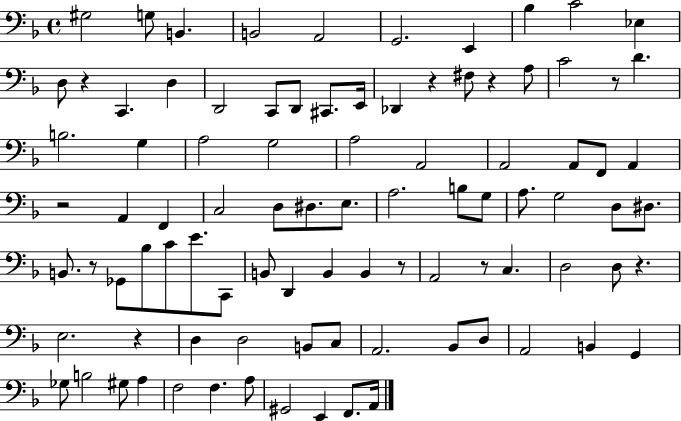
{
  \clef bass
  \time 4/4
  \defaultTimeSignature
  \key f \major
  gis2 g8 b,4. | b,2 a,2 | g,2. e,4 | bes4 c'2 ees4 | \break d8 r4 c,4. d4 | d,2 c,8 d,8 cis,8. e,16 | des,4 r4 fis8 r4 a8 | c'2 r8 d'4. | \break b2. g4 | a2 g2 | a2 a,2 | a,2 a,8 f,8 a,4 | \break r2 a,4 f,4 | c2 d8 dis8. e8. | a2. b8 g8 | a8. g2 d8 dis8. | \break b,8. r8 ges,8 bes8 c'8 e'8. c,8 | b,8 d,4 b,4 b,4 r8 | a,2 r8 c4. | d2 d8 r4. | \break e2. r4 | d4 d2 b,8 c8 | a,2. bes,8 d8 | a,2 b,4 g,4 | \break ges8 b2 gis8 a4 | f2 f4. a8 | gis,2 e,4 f,8. a,16 | \bar "|."
}